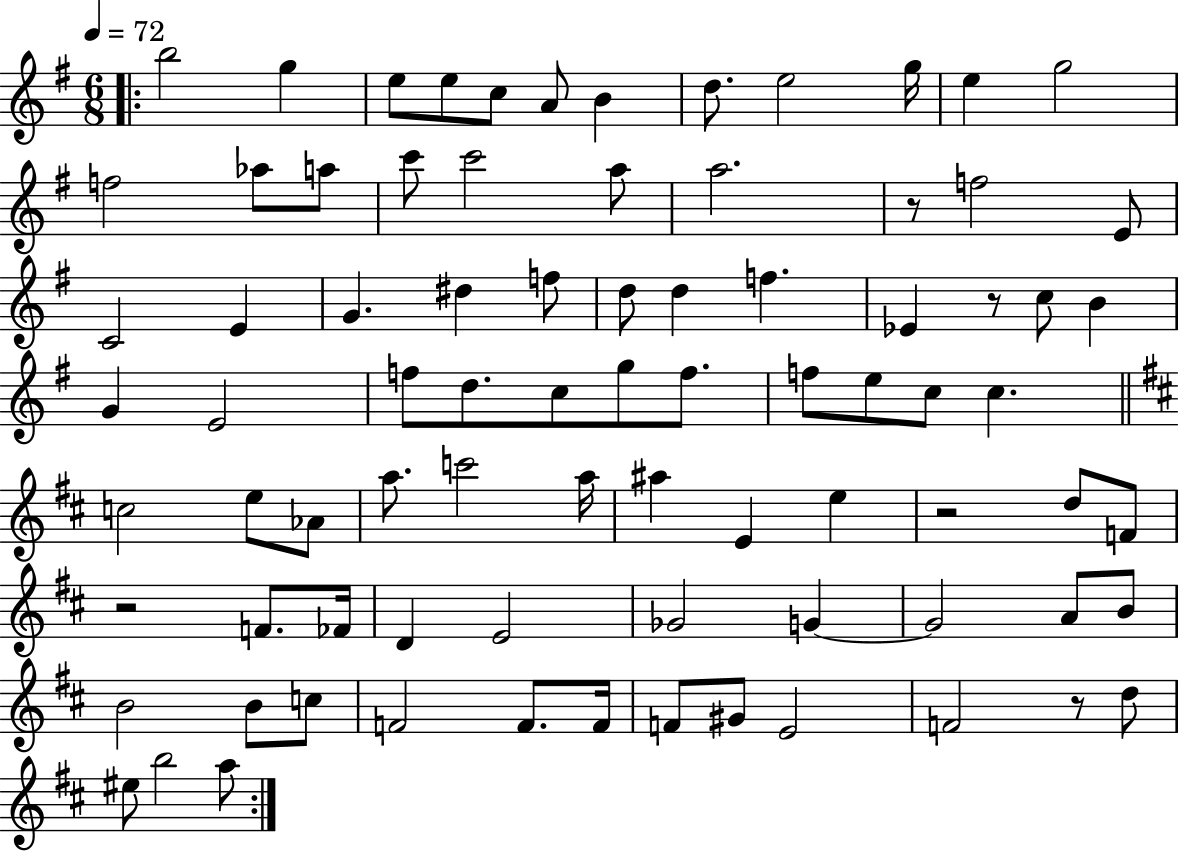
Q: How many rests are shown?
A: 5